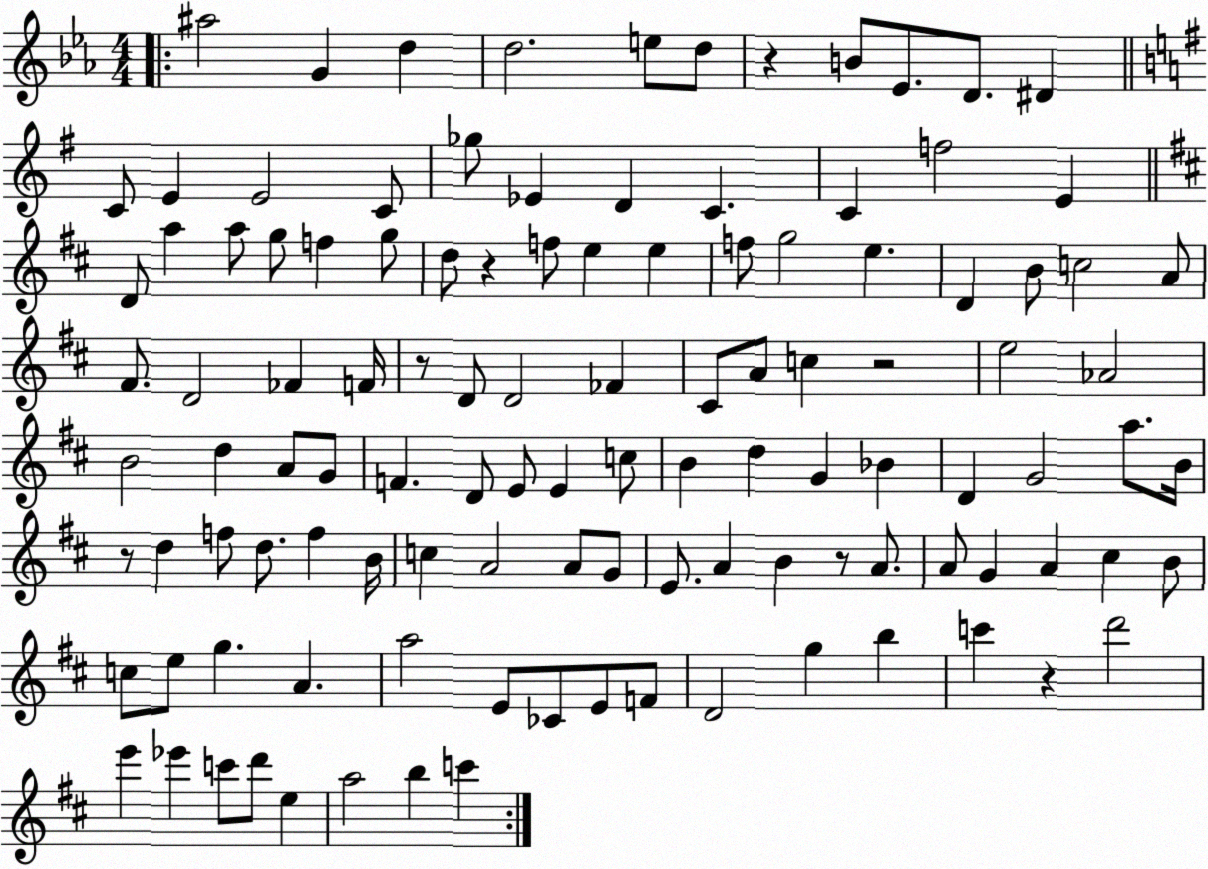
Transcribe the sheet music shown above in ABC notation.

X:1
T:
M:4/4
L:1/8
K:Eb
|: ^a4 G2 d2 | d6 =e d | z2 =B E3/2 D3/2 ^D2 ||
K:Em
C E2 E4 C | _g _E2 D2 C3 | C2 =f4 E2 ||
K:D
D a2 a g =f2 g | d z2 =f e2 e2 | =f g4 e3 | D2 B =c4 A |
F3/2 D4 _F2 =F/2 | z D D4 _F2 | C A =c2 z4 | e4 _A4 |
B4 d2 A G | =F3 D E E2 =c | B2 d2 G2 _B2 | D2 G4 a3/2 B/2 |
z d2 =f d3/2 =f2 B/2 | =c2 A4 A G | E3/2 A2 B2 z A3/2 | A G2 A2 c2 B |
=c e g3 A3 | a4 E _C E =F | D4 g2 b2 | =c'2 z2 d'4 |
e'2 _e'2 =c' d' =e2 | a4 b2 =c'2 :|